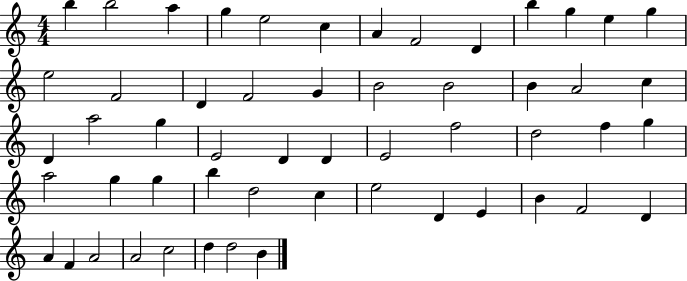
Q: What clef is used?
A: treble